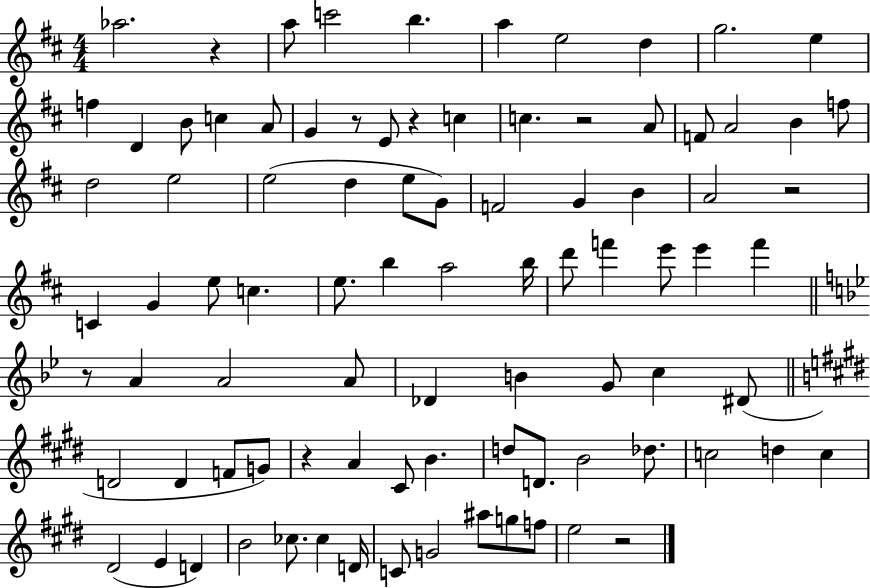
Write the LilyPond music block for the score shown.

{
  \clef treble
  \numericTimeSignature
  \time 4/4
  \key d \major
  aes''2. r4 | a''8 c'''2 b''4. | a''4 e''2 d''4 | g''2. e''4 | \break f''4 d'4 b'8 c''4 a'8 | g'4 r8 e'8 r4 c''4 | c''4. r2 a'8 | f'8 a'2 b'4 f''8 | \break d''2 e''2 | e''2( d''4 e''8 g'8) | f'2 g'4 b'4 | a'2 r2 | \break c'4 g'4 e''8 c''4. | e''8. b''4 a''2 b''16 | d'''8 f'''4 e'''8 e'''4 f'''4 | \bar "||" \break \key g \minor r8 a'4 a'2 a'8 | des'4 b'4 g'8 c''4 dis'8( | \bar "||" \break \key e \major d'2 d'4 f'8 g'8) | r4 a'4 cis'8 b'4. | d''8 d'8. b'2 des''8. | c''2 d''4 c''4 | \break dis'2( e'4 d'4) | b'2 ces''8. ces''4 d'16 | c'8 g'2 ais''8 g''8 f''8 | e''2 r2 | \break \bar "|."
}